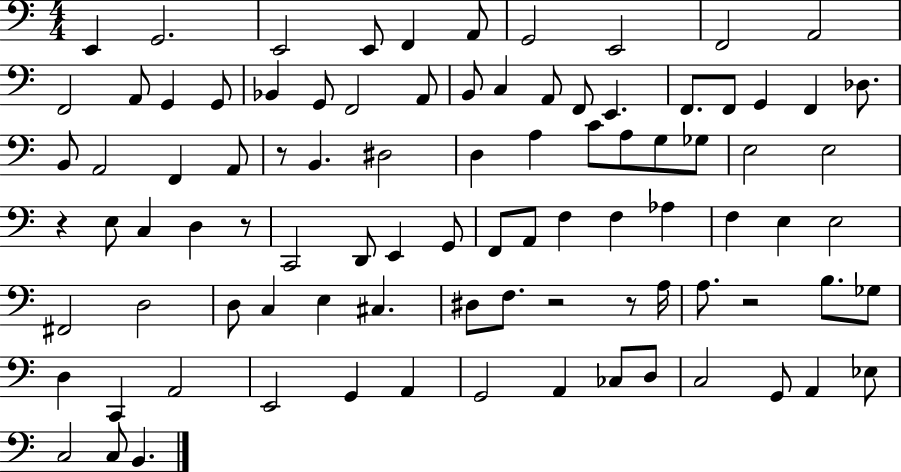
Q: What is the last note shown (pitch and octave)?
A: B2